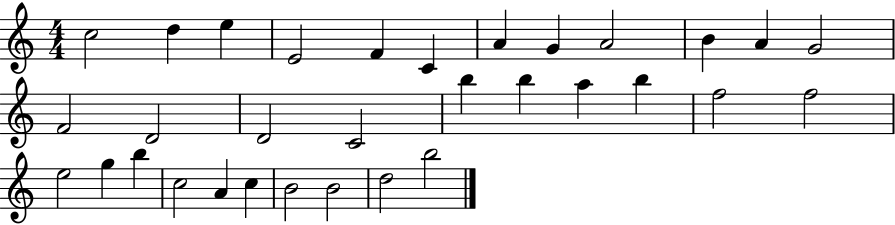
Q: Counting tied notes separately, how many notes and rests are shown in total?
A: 32